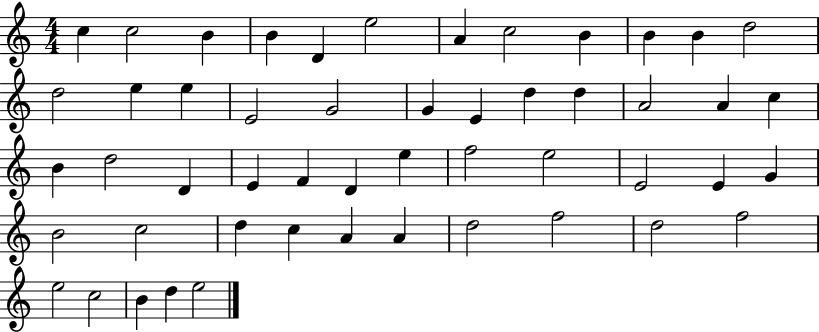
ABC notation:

X:1
T:
M:4/4
L:1/8
K:C
c2 c4 B2 | B2 D2 e4 | A2 c4 B2 | B2 B2 d4 |
d4 e2 e2 | E4 G4 | G2 E2 d2 d2 | A4 A2 c2 |
B2 d4 D2 | E2 F2 D2 e2 | f4 e4 | E4 E2 G2 |
B4 c4 | d2 c2 A2 A2 | d4 f4 | d4 f4 |
e4 c4 | B2 d2 e4 |]